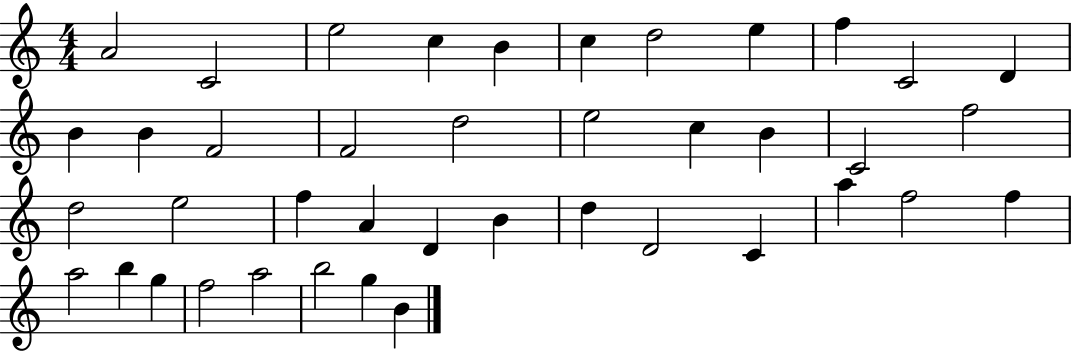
A4/h C4/h E5/h C5/q B4/q C5/q D5/h E5/q F5/q C4/h D4/q B4/q B4/q F4/h F4/h D5/h E5/h C5/q B4/q C4/h F5/h D5/h E5/h F5/q A4/q D4/q B4/q D5/q D4/h C4/q A5/q F5/h F5/q A5/h B5/q G5/q F5/h A5/h B5/h G5/q B4/q